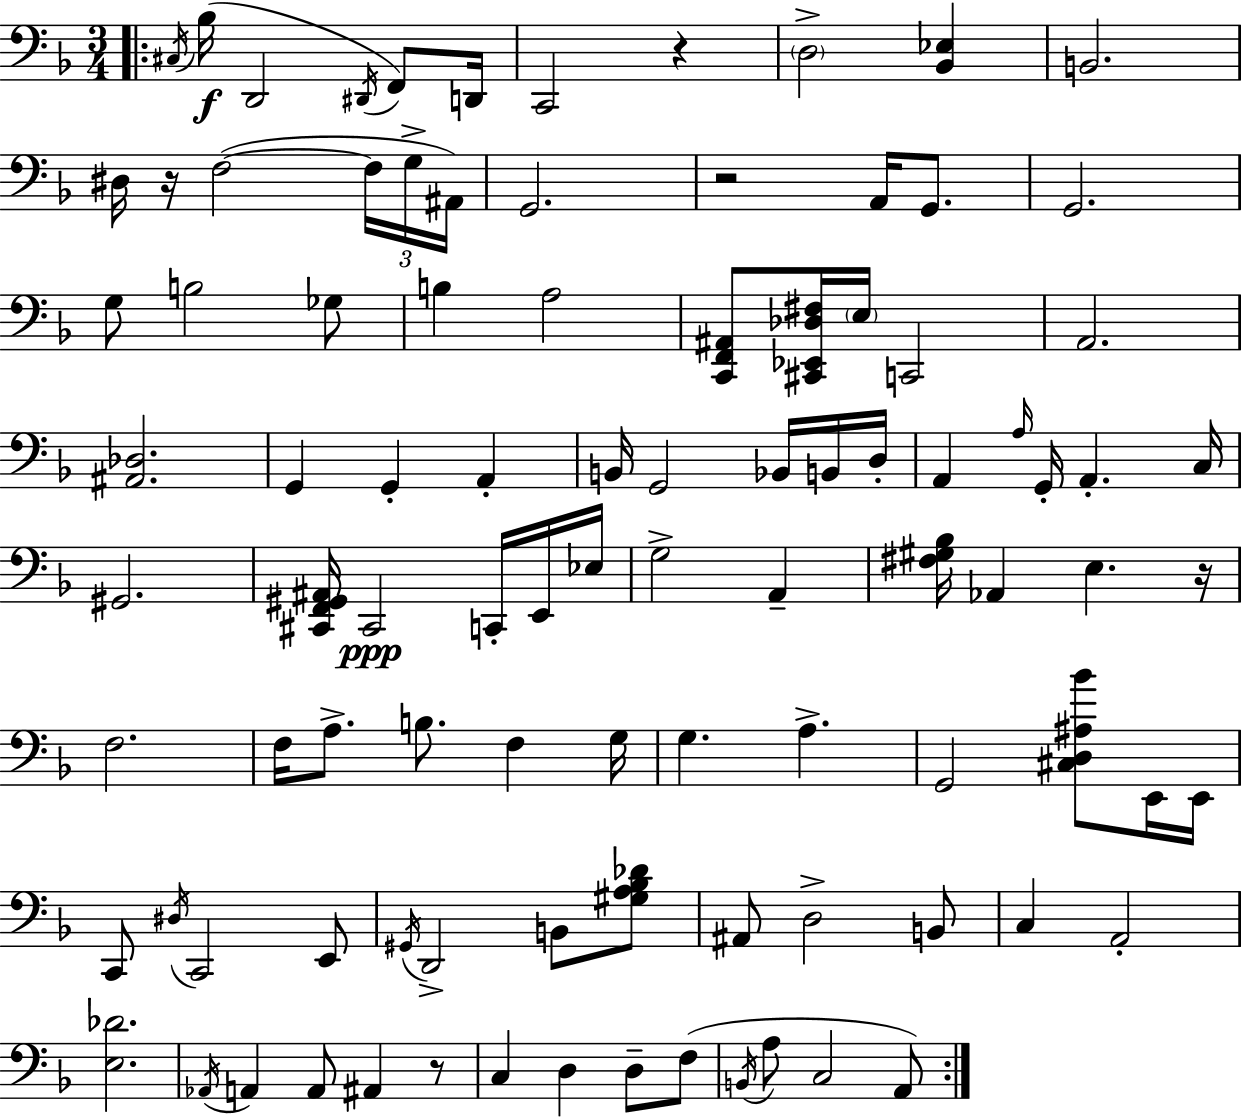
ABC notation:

X:1
T:
M:3/4
L:1/8
K:Dm clef=bass
|: {/^C,/2} (!f!B,/2 D,,4 {/^D,,/2} F,,) =D,,/2 | C,,4 z2 | !accent!D,4 [B,,_E,]2 | =B,,6 |
^D,/2 z/2 (F,4- (3F,/2 !accent!G,/2 ^A,,/2) | G,,6 | z4 A,,/2 G,,3/2 | G,,6 |
G, =B,4 _G, | =B,2 A,4 | [C,,F,,^A,,] [^C,,_E,,_D,^F,]/2 =E,/2 =C,,4 | A,,6 |
[^A,,_D,]6 | G,,2 .G,,2 .A,,2 | =B,,/2 G,,4 _B,,/2 =B,,/2 .D,/2 | A,,2 {A,/2} .G,,/2 .A,,3 C,/2 |
^G,,6 | [^C,,F,,^G,,^A,,]/2 !ppp!^C,,4 .=C,,/2 E,,/2 _E,/2 | !accent!G,4 !tenuto!A,,2 | [^F,^G,B,]/2 _A,,2 E,3 z/2 |
F,6 | F,/2 !accent!A,3/2 =B,3/2 F,2 G,/2 | G,3 !accent!A,3 | G,,4 [^C,D,^A,B] E,,/2 E,,/2 |
C,, {/^D,/2} C,,4 E,, | {/^G,,/2} !accent!D,,4 =B,, [^G,A,_B,_D] | ^A,, !accent!D,4 =B,, | C,2 .A,,4 |
[E,_D]6 | {/_A,,/2} =A,,2 =A,, ^A,,2 z | C,2 D,2 !tenuto!D, (F, | {/=B,,/2} A, C,4 A,,) :|